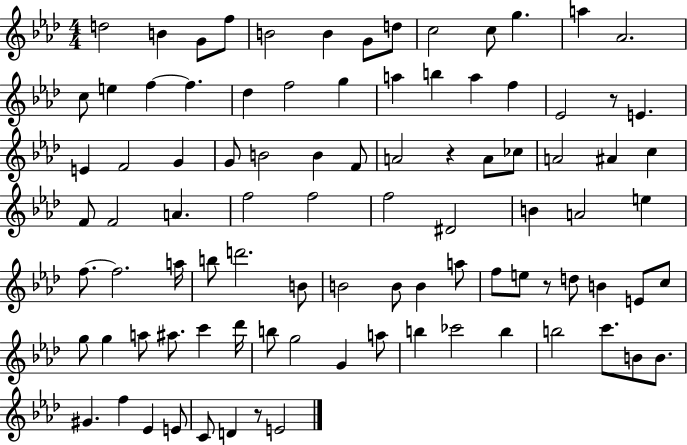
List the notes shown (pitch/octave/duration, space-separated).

D5/h B4/q G4/e F5/e B4/h B4/q G4/e D5/e C5/h C5/e G5/q. A5/q Ab4/h. C5/e E5/q F5/q F5/q. Db5/q F5/h G5/q A5/q B5/q A5/q F5/q Eb4/h R/e E4/q. E4/q F4/h G4/q G4/e B4/h B4/q F4/e A4/h R/q A4/e Cb5/e A4/h A#4/q C5/q F4/e F4/h A4/q. F5/h F5/h F5/h D#4/h B4/q A4/h E5/q F5/e. F5/h. A5/s B5/e D6/h. B4/e B4/h B4/e B4/q A5/e F5/e E5/e R/e D5/e B4/q E4/e C5/e G5/e G5/q A5/e A#5/e. C6/q Db6/s B5/e G5/h G4/q A5/e B5/q Cb6/h B5/q B5/h C6/e. B4/e B4/e. G#4/q. F5/q Eb4/q E4/e C4/e D4/q R/e E4/h